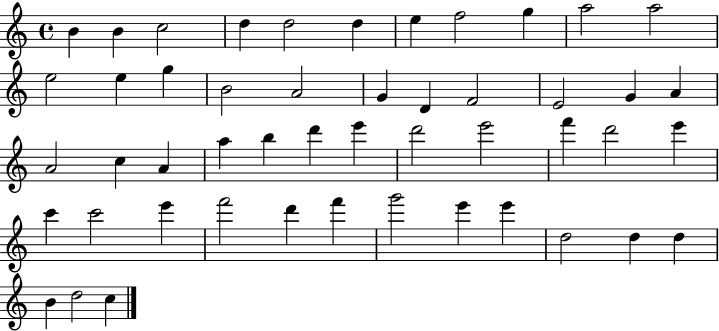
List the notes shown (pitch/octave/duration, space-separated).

B4/q B4/q C5/h D5/q D5/h D5/q E5/q F5/h G5/q A5/h A5/h E5/h E5/q G5/q B4/h A4/h G4/q D4/q F4/h E4/h G4/q A4/q A4/h C5/q A4/q A5/q B5/q D6/q E6/q D6/h E6/h F6/q D6/h E6/q C6/q C6/h E6/q F6/h D6/q F6/q G6/h E6/q E6/q D5/h D5/q D5/q B4/q D5/h C5/q